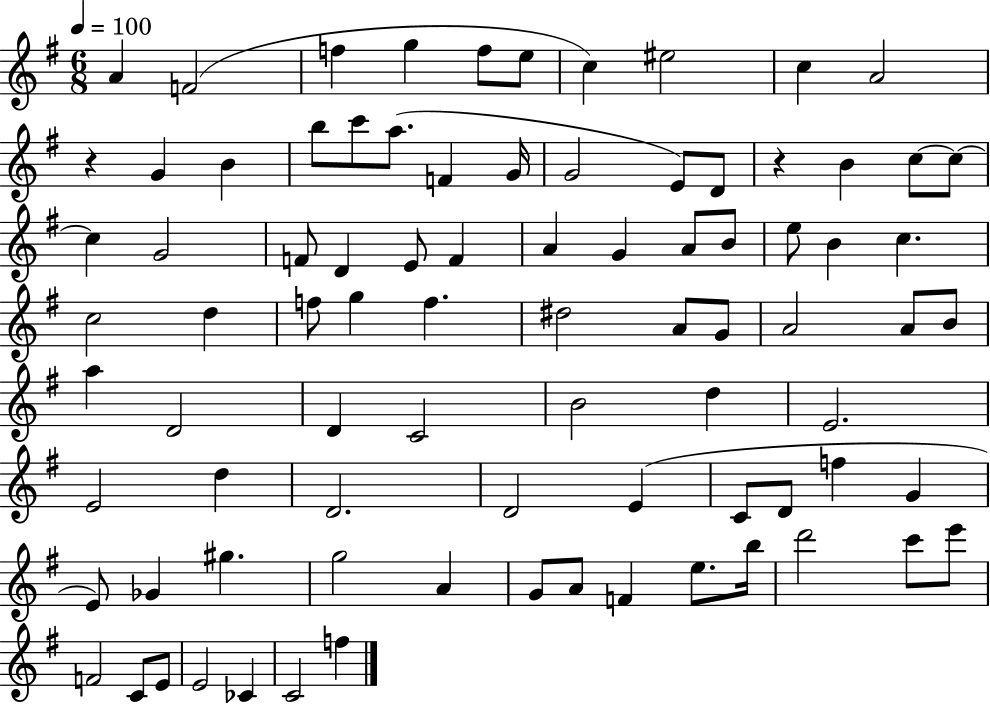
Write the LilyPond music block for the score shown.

{
  \clef treble
  \numericTimeSignature
  \time 6/8
  \key g \major
  \tempo 4 = 100
  a'4 f'2( | f''4 g''4 f''8 e''8 | c''4) eis''2 | c''4 a'2 | \break r4 g'4 b'4 | b''8 c'''8 a''8.( f'4 g'16 | g'2 e'8) d'8 | r4 b'4 c''8~ c''8~ | \break c''4 g'2 | f'8 d'4 e'8 f'4 | a'4 g'4 a'8 b'8 | e''8 b'4 c''4. | \break c''2 d''4 | f''8 g''4 f''4. | dis''2 a'8 g'8 | a'2 a'8 b'8 | \break a''4 d'2 | d'4 c'2 | b'2 d''4 | e'2. | \break e'2 d''4 | d'2. | d'2 e'4( | c'8 d'8 f''4 g'4 | \break e'8) ges'4 gis''4. | g''2 a'4 | g'8 a'8 f'4 e''8. b''16 | d'''2 c'''8 e'''8 | \break f'2 c'8 e'8 | e'2 ces'4 | c'2 f''4 | \bar "|."
}